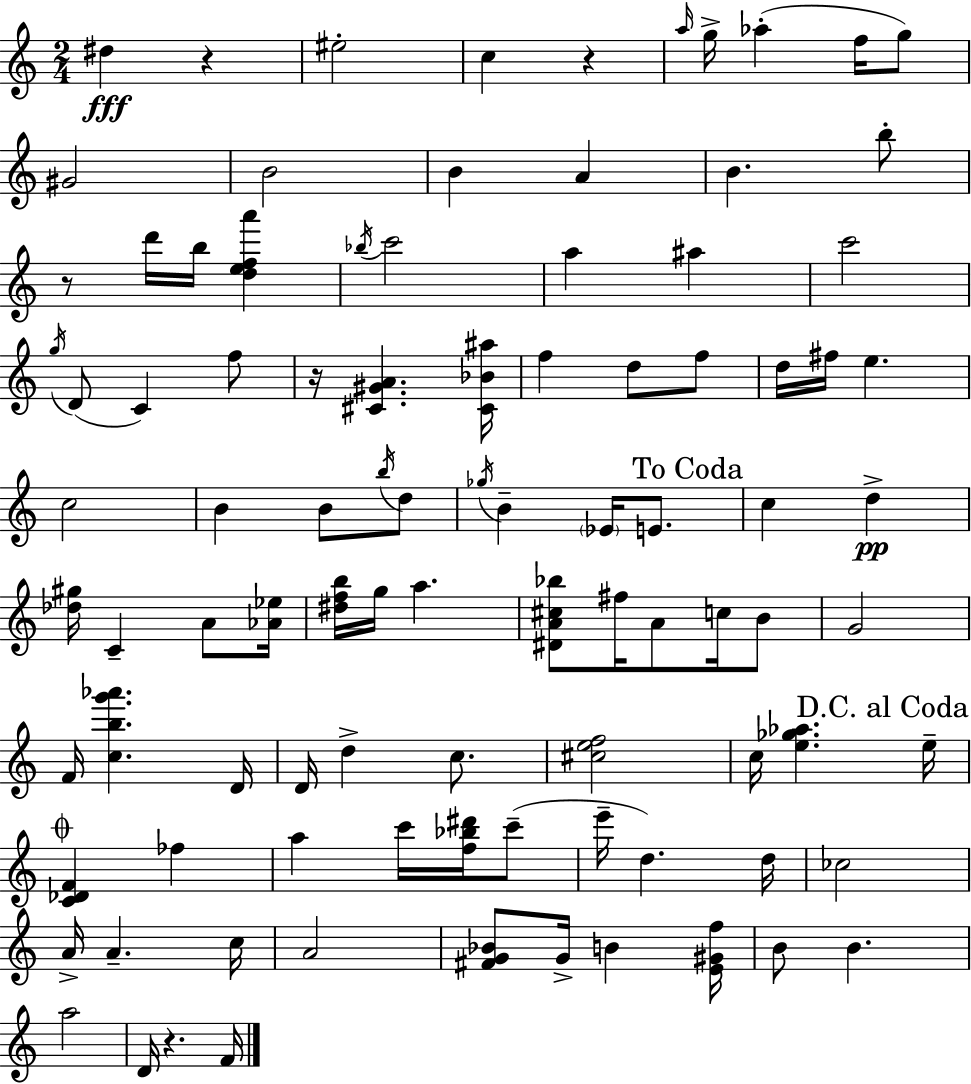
X:1
T:
M:2/4
L:1/8
K:Am
!fff!^d2 z2 | .^e4 | c2 z2 | {a/2} !accent!g/2 (._a2 f/2 g) |
^G4 | B4 | B2 A2 | B3 .b |
z d'/2 b/2 [defa']2 | {/_b/2} c'4 | a2 ^a2 | c'4 |
{/g/2} (D C2) f | z/2 [^C^GA]3 [^C_B^a]/2 | f2 d f | d/2 ^f/2 e3 |
c4 | B2 B {/b/2} d | {/_g/2} !tenuto!B2 _E/2 =E3/2 "^To Coda"| c2 !pp!!accent!d2 |
[_d^g]/2 !tenuto!C2 A [_A_e]/2 | [^dfb]/2 g/2 a3 | [^DA^c_b] ^f/2 A =c/2 =B | G4 |
F/2 [cbg'_a']3 D/2 | D/2 !accent!d2 c3/2 | [^cef]4 | c/2 [e_g_a]3 !tenuto!e/2 "^D.C. al Coda"|
!coda![C_DF]2 _f2 | a2 c'/2 [f_b^d']/2 (!tenuto!c' | !tenuto!e'/2 d3) d/2 | _c4 |
!accent!A/2 !tenuto!A3 c/2 | A4 | [^FG_B] !accent!G/2 =B2 [E^G=f]/2 | B B3 |
a4 | D/2 z3 F/2 |]